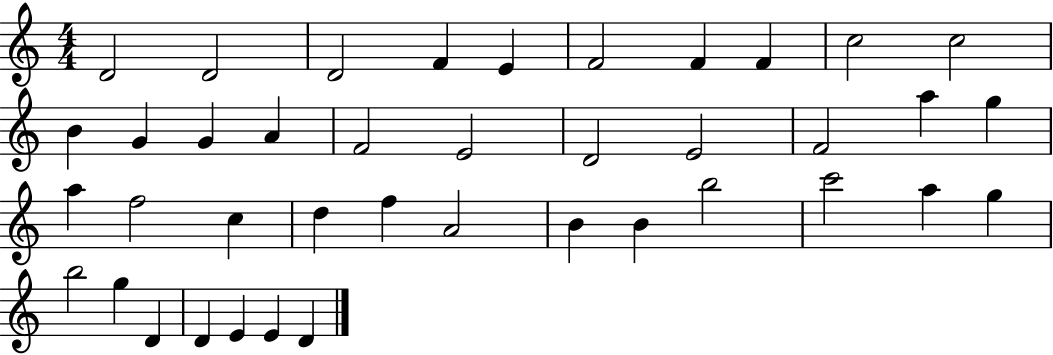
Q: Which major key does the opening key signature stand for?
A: C major